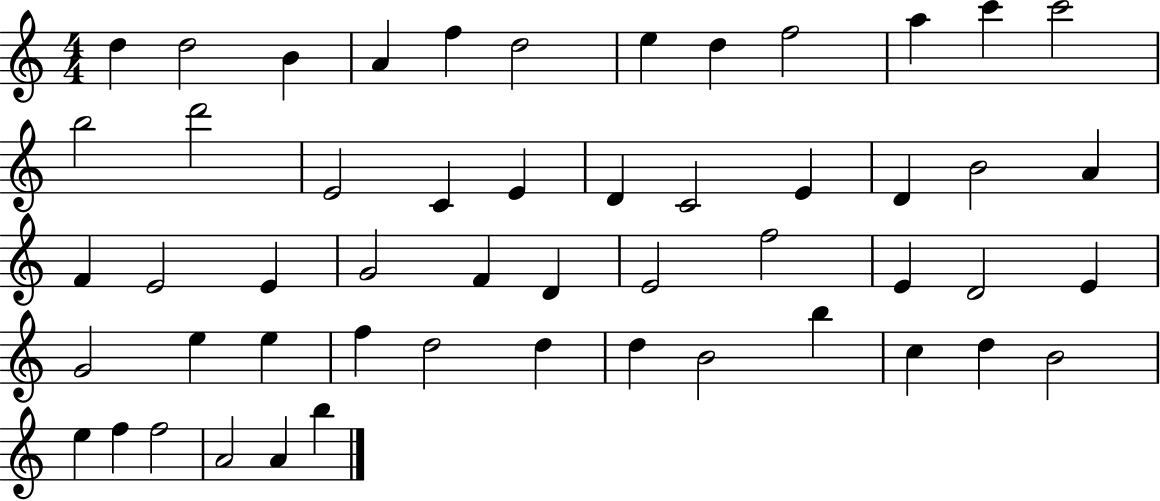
X:1
T:
M:4/4
L:1/8
K:C
d2 d4 B2 | A2 f2 d4 | e2 d2 f4 | a2 c'2 c'4 |
b4 d'4 | E4 C2 E2 | D2 C4 E2 | D2 B4 A2 |
F2 E4 E2 | G4 F2 D2 | E4 f4 | E2 D4 E2 |
G4 e2 e2 | f2 d4 d2 | d2 B4 b2 | c2 d2 B4 |
e2 f2 f4 | A4 A2 b2 |]